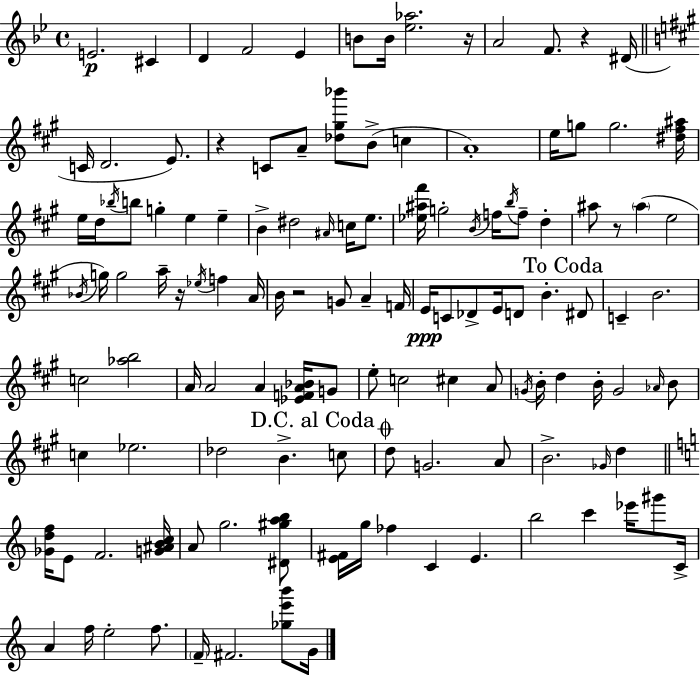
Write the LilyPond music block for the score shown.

{
  \clef treble
  \time 4/4
  \defaultTimeSignature
  \key bes \major
  e'2.\p cis'4 | d'4 f'2 ees'4 | b'8 b'16 <ees'' aes''>2. r16 | a'2 f'8. r4 dis'16( | \break \bar "||" \break \key a \major c'16 d'2. e'8.) | r4 c'8 a'8-- <des'' gis'' bes'''>8 b'8->( c''4 | a'1-.) | e''16 g''8 g''2. <dis'' fis'' ais''>16 | \break e''16 d''16 \acciaccatura { bes''16 } b''8 g''4-. e''4 e''4-- | b'4-> dis''2 \grace { ais'16 } c''16 e''8. | <ees'' ais'' fis'''>16 g''2-. \acciaccatura { b'16 } f''16 \acciaccatura { b''16 } f''8-- d''4-. | ais''8 r8 \parenthesize ais''4( e''2 | \break \acciaccatura { bes'16 } g''16) g''2 a''16-- r16 \acciaccatura { ees''16 } f''4 a'16 | b'16 r2 g'8 a'4-- f'16 | e'16\ppp c'8 des'8-> e'16 d'8 b'4.-. dis'8 | \once \override Score.RehearsalMark.break-visibility = #begin-of-line-invisible \once \override Score.RehearsalMark.self-alignment-X = #RIGHT \mark "To Coda" c'4-- b'2. | \break c''2 <aes'' b''>2 | a'16 a'2 a'4 <ees' f' a' bes'>16 g'8 | e''8-. c''2 cis''4 a'8 | \acciaccatura { g'16 } b'16-. d''4 b'16-. g'2 \grace { aes'16 } b'8 | \break c''4 ees''2. | des''2 b'4.-> c''8 | \once \override Score.RehearsalMark.break-visibility = #begin-of-line-invisible \once \override Score.RehearsalMark.self-alignment-X = #RIGHT \mark "D.C. al Coda" <>^\markup { \musicglyph "scripts.coda" } d''8 g'2. a'8 | b'2.-> \grace { ges'16 } d''4 | \break \bar "||" \break \key c \major <ges' d'' f''>16 e'8 f'2. <g' ais' b' c''>16 | a'8 g''2. <dis' gis'' a'' b''>8 | <e' fis'>16 g''16 fes''4 c'4 e'4. | b''2 c'''4 ees'''16 gis'''8 c'16-> | \break a'4 f''16 e''2-. f''8. | \parenthesize f'16-- fis'2. <ges'' e''' b'''>8 g'16 | \bar "|."
}